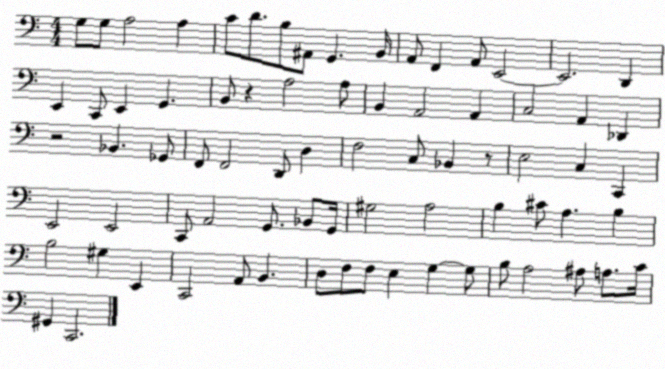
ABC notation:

X:1
T:
M:4/4
L:1/8
K:C clef=bass
G, G, A,4 A,2 | C D3/2 B, ^A,, G,,3 B,,/2 | A,, F,,2 A,, E,,4- | E,,6 D,,2 |
E,,2 C,, E,,2 G,,3 | B,, z2 A,4 A, | B,,2 A,,4 A,,2 | C,4 A,,2 _D,,2 |
z4 _B,,3 _G,, | F,, F,,4 D,, D,2 | F,4 C, _B,,2 z | E,4 C,2 C,,2 |
E,,4 E,,4 | C,, A,,4 G,,3/2 _B,, G,,/2 | ^G,4 A,4 | B,2 ^C A,3 B,2 |
B,4 ^G,2 E,,2 | C,,4 A,, B,,3 | D, F, F, E,2 G,2- G, | B, A,4 ^A, =A,3/2 C/2 |
^G,,2 C,,6 |]